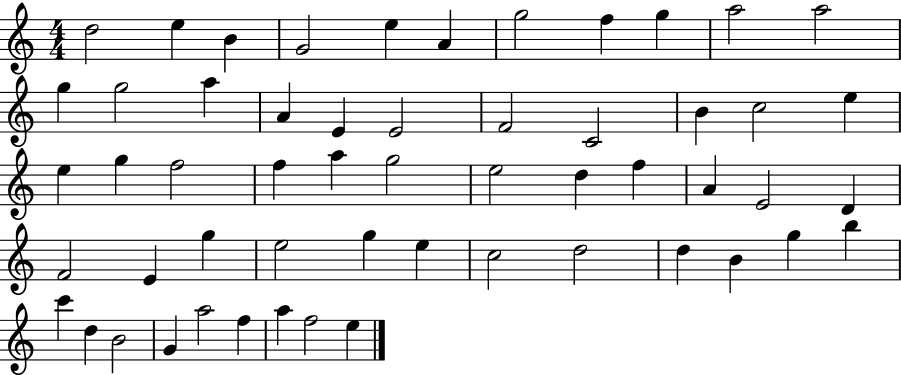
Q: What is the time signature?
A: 4/4